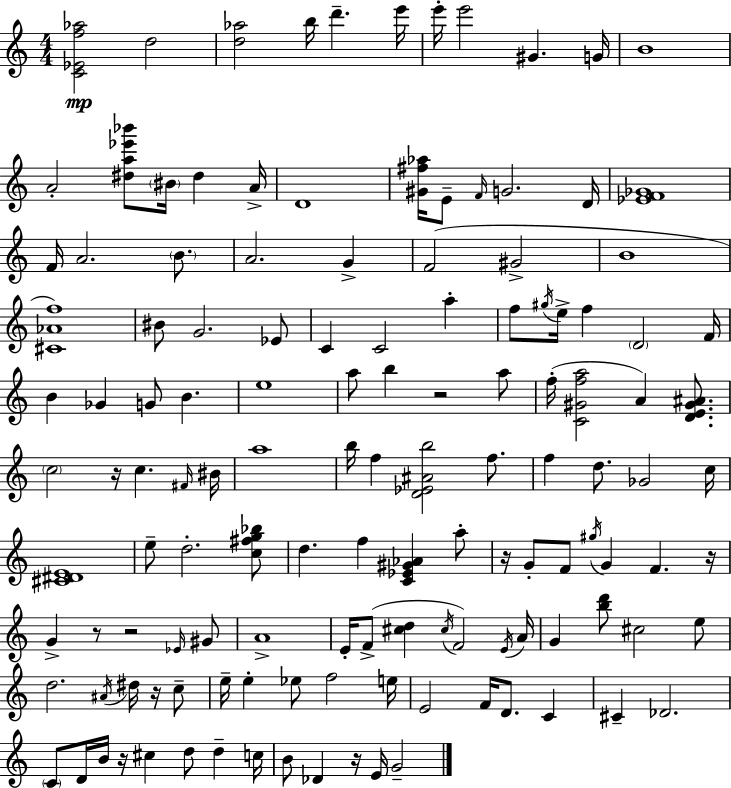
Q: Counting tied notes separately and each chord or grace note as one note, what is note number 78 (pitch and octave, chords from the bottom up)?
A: G4